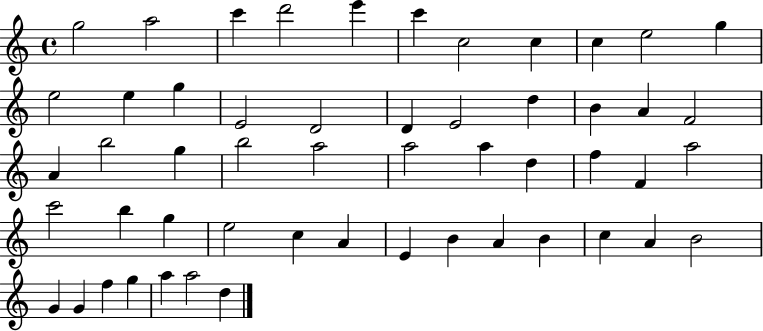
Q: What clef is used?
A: treble